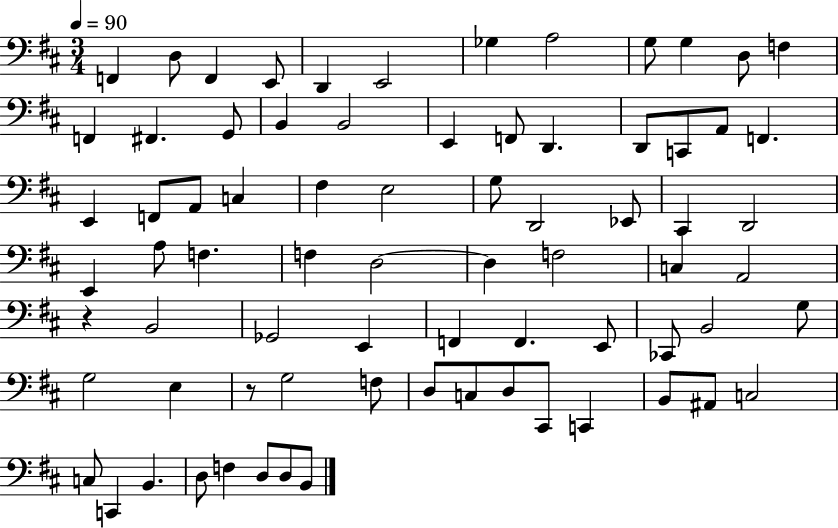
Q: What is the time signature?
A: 3/4